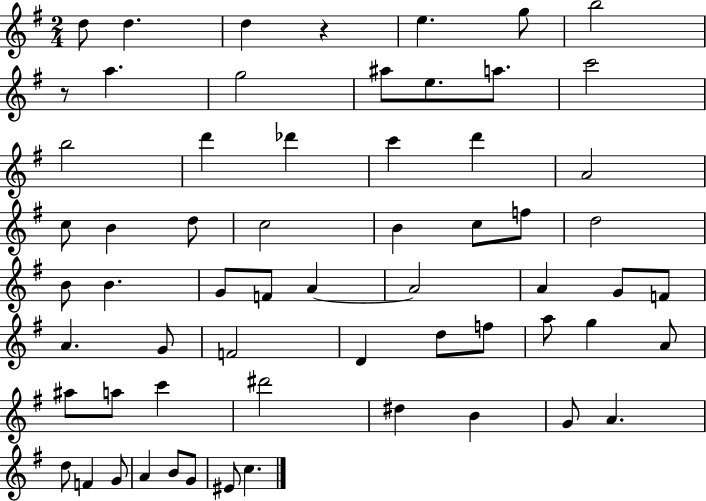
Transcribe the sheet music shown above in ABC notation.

X:1
T:
M:2/4
L:1/8
K:G
d d3 | d2 z2 | e3 g | b4 |
z a3 | g4 | ^a e3/2 =a3/2 | c'4 |
b4 | d'2 _d'2 | c'2 d'2 | A4 |
c B2 d | c4 | B2 c =f | d4 |
B B3 | G =F A2- | A4 | A2 G =F |
A3 G | =F4 | D2 d =f | a g2 A |
^a =a c'2 | ^d'4 | ^d2 B2 | G A3 |
d =F2 G | A2 B G | ^E c3 |]